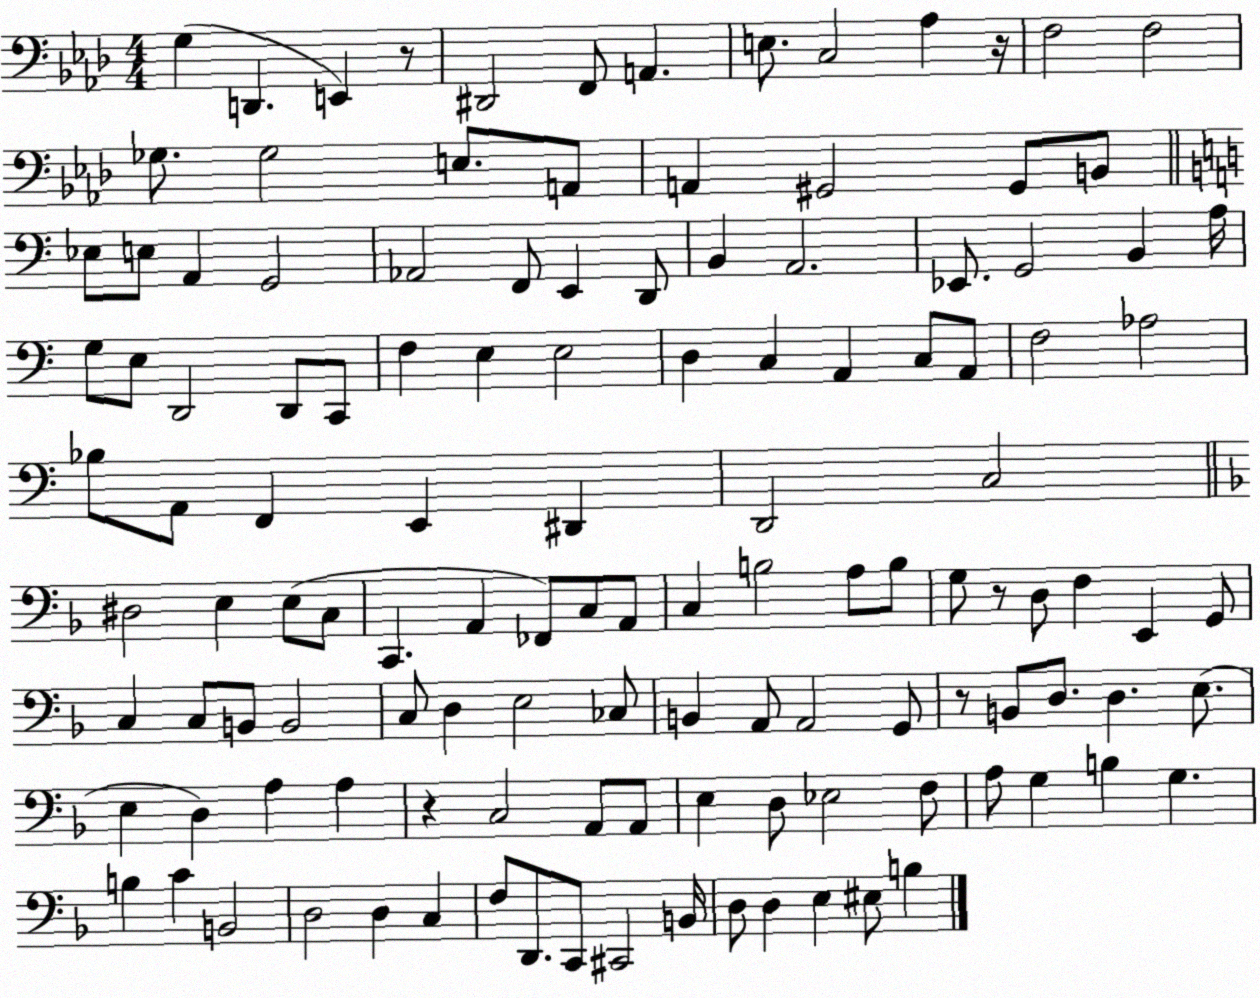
X:1
T:
M:4/4
L:1/8
K:Ab clef=bass
(G,2 =D,,3 =E,,2) z | ^D,,4 F,, =A,,3 | =E,3/2 C,4 A,2 z/2 | F,4 F,4 |
_G,3/2 _G,4 =E,3/2 =A,, | =A,,2 ^G,,4 ^G,, =B,, ||
K:Am clef=bass
_E, =E, A,,2 G,,4 | _A,,4 F,, E,,2 D,, | B,,2 A,,6 | _E,,3/2 G,,4 B,,2 A,/2 |
G, E, D,,4 D,, C,, | F,2 E,2 E,4 | D,2 C,2 A,,2 C, A,, | F,4 _A,4 |
_B, A,, F,,2 E,,2 ^D,,2 | D,,4 C,4 ||
K:F clef=bass
^D,4 E,2 (E, C, | C,,3 A,,2 _F,,) C, A,, | C,2 =B,4 A, =B, | G, z D, F,2 E,,2 G,, |
C,2 C, =B,, =B,,4 | C, D,2 E,4 _C, | =B,,2 A,, A,,4 G,, | z =B,, D,3/2 D,3 (E,3/2 |
E,2 D,2) A,2 A,2 | z2 C,4 A,, A,, | E,2 D, _E,4 F, | A, G,2 =B,2 G,3 |
=B,2 C2 =B,,4 | D,4 D,2 C,2 | F, D,,3/2 C,, ^C,,4 =B,,/2 | D, D,2 E,2 ^E, =B,2 |]